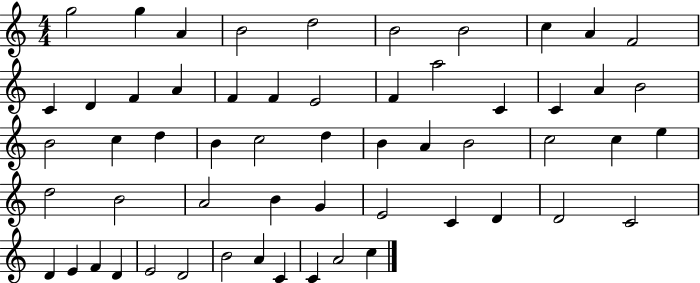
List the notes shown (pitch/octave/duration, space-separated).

G5/h G5/q A4/q B4/h D5/h B4/h B4/h C5/q A4/q F4/h C4/q D4/q F4/q A4/q F4/q F4/q E4/h F4/q A5/h C4/q C4/q A4/q B4/h B4/h C5/q D5/q B4/q C5/h D5/q B4/q A4/q B4/h C5/h C5/q E5/q D5/h B4/h A4/h B4/q G4/q E4/h C4/q D4/q D4/h C4/h D4/q E4/q F4/q D4/q E4/h D4/h B4/h A4/q C4/q C4/q A4/h C5/q